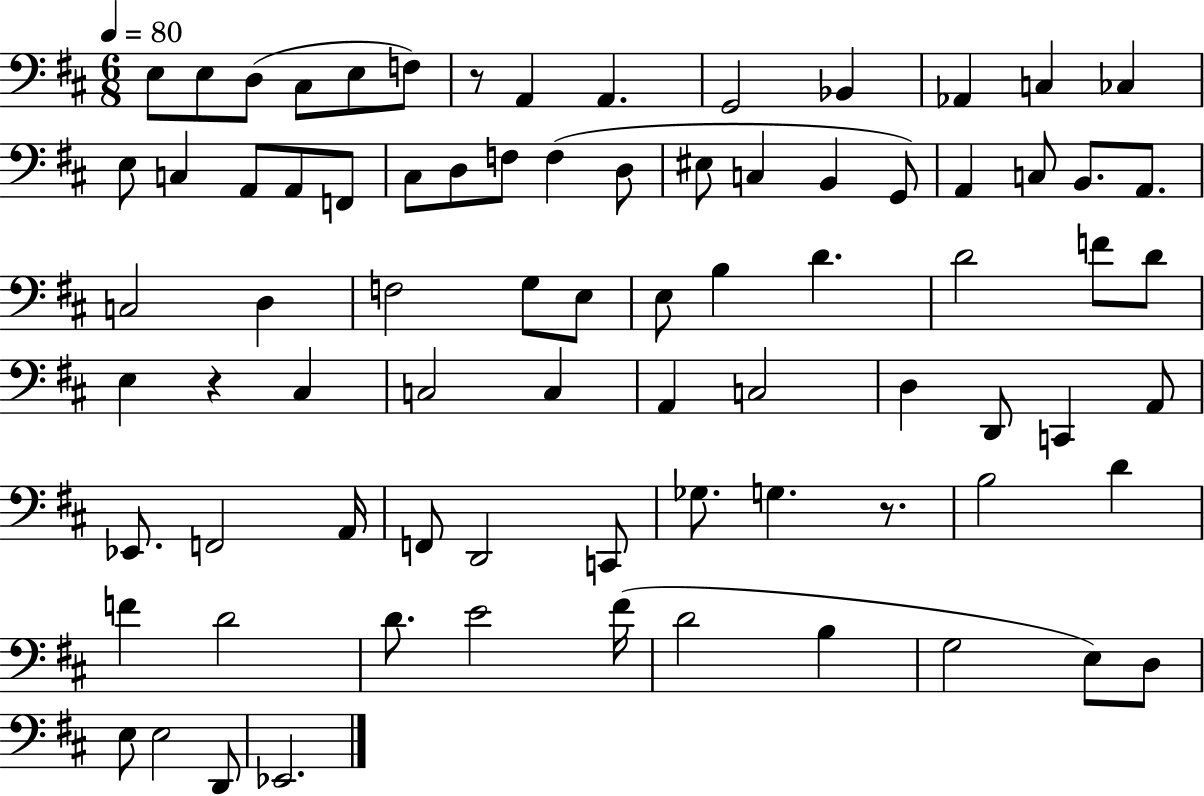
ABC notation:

X:1
T:
M:6/8
L:1/8
Q:1/4=80
K:D clef=bass
E, E, (D, C, E, =F,) | z A,,2 A,,3 | G,,4 _B,,2 | _A,,2 =C,2 _C,2 |
E, =C,2 A,, A,, =F,, | C, D, =F, (=F,2 D, | ^E, =C,2 B,,2 G,,) | A,,2 =C, B,,3/2 A,,3/2 |
=C,4 D,2 | =F,4 G, E, | E, B,2 D3 | D4 =F D |
E,2 z2 C,2 | =C,4 =C,2 | A,,2 =C,4 | D,2 D,, =C,,2 A,, |
_E,,3/2 =F,,4 A,,/2 | =F,, D,,4 =C,, | _G,3/2 =G,3 z3/2 | B,4 D2 |
=F2 D4 | D3/2 E4 (F/2 | D4 B,2 | G,4 E,) D, |
E, E,4 D,, | _E,,6 |]